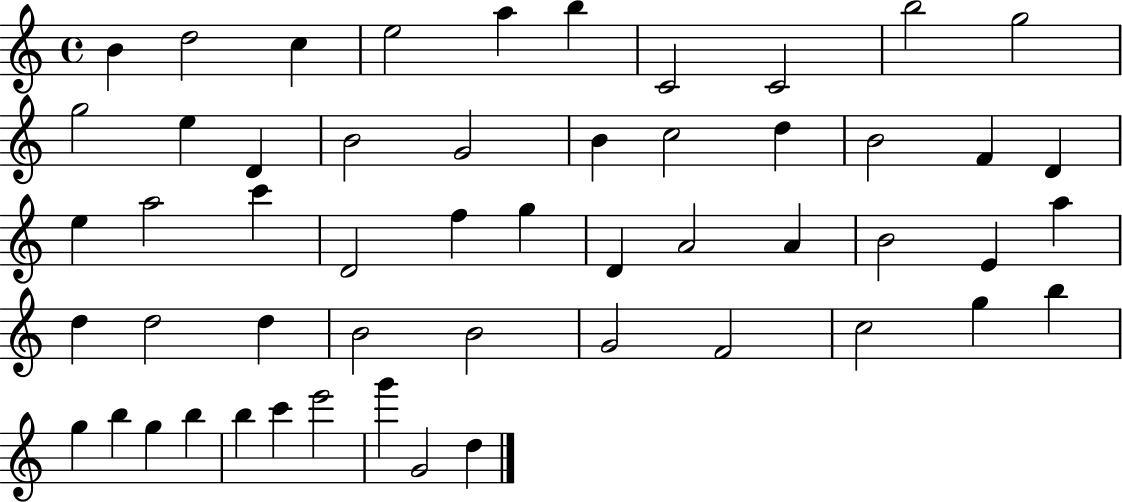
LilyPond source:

{
  \clef treble
  \time 4/4
  \defaultTimeSignature
  \key c \major
  b'4 d''2 c''4 | e''2 a''4 b''4 | c'2 c'2 | b''2 g''2 | \break g''2 e''4 d'4 | b'2 g'2 | b'4 c''2 d''4 | b'2 f'4 d'4 | \break e''4 a''2 c'''4 | d'2 f''4 g''4 | d'4 a'2 a'4 | b'2 e'4 a''4 | \break d''4 d''2 d''4 | b'2 b'2 | g'2 f'2 | c''2 g''4 b''4 | \break g''4 b''4 g''4 b''4 | b''4 c'''4 e'''2 | g'''4 g'2 d''4 | \bar "|."
}